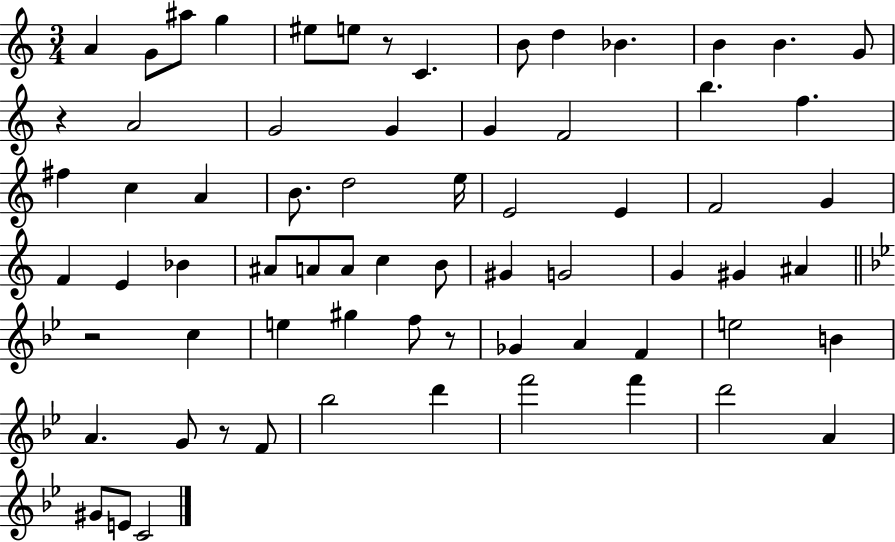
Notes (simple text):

A4/q G4/e A#5/e G5/q E#5/e E5/e R/e C4/q. B4/e D5/q Bb4/q. B4/q B4/q. G4/e R/q A4/h G4/h G4/q G4/q F4/h B5/q. F5/q. F#5/q C5/q A4/q B4/e. D5/h E5/s E4/h E4/q F4/h G4/q F4/q E4/q Bb4/q A#4/e A4/e A4/e C5/q B4/e G#4/q G4/h G4/q G#4/q A#4/q R/h C5/q E5/q G#5/q F5/e R/e Gb4/q A4/q F4/q E5/h B4/q A4/q. G4/e R/e F4/e Bb5/h D6/q F6/h F6/q D6/h A4/q G#4/e E4/e C4/h